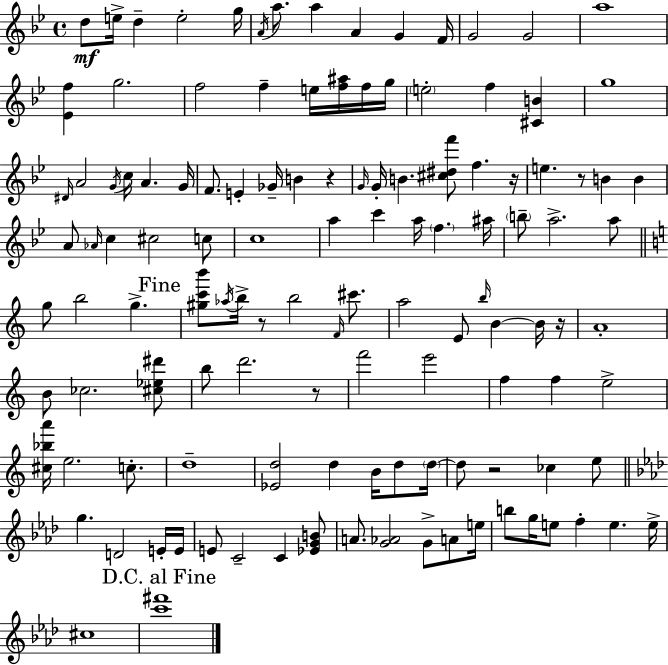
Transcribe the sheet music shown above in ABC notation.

X:1
T:
M:C
L:1/8
K:Gm
!mf!d !accent!=e/2 !tenuto!d2 .=e4 g/2 | {/A/2} a3/2 a2 A2 G2 F/2 | G4 G4 | a8 |
[Ef]2 g6 | f4 !tenuto!f2 =e/2 [f^a]/2 f/2 g/2 | .=e4 f2 [^C=B]2 | g8 |
{^D/2} A4 {/G/2} c/2 A3 G/2 | F3/2 .=E2 !tenuto!_G/2 =B2 z2 | {G/2} .G/2 =B3 [^c^df'] f3 z/2 | =e3 z =B2 =B2 |
A {_A/2} c2 ^c4 =c | c8 | a2 c'2 a/2 f3 ^a/2 | !tenuto!=b !accent!a6 a ||
K:Am
g b4 !accent!g3 "^Fine"| [^gc'b'] {/_a/2} !accent!b/2 z b4 {F/2} ^c'3/2 | a4 E {b/2} B2- B/2 z/2 | .A8 |
B _c6 [^c_e^d'] | b d'6 z | f'4 e'4 | f2 f2 !accent!e4 |
[^c_ba']/2 e6 .=c3/2 | !tenuto!d8 | [_Ed]4 d2 B/2 d d/2- | d z4 _c2 e ||
K:Fm
g3 =D4 .=E/2 =E/2 | =E !tenuto!C4 C2 [_EG=B] | =A3/2 [G_A]4 !accent!G =A =e/2 | =b g/2 =e .f2 =e3 !accent!=e/2 |
^c8 | [c'^f']8 "^D.C. al Fine"|]